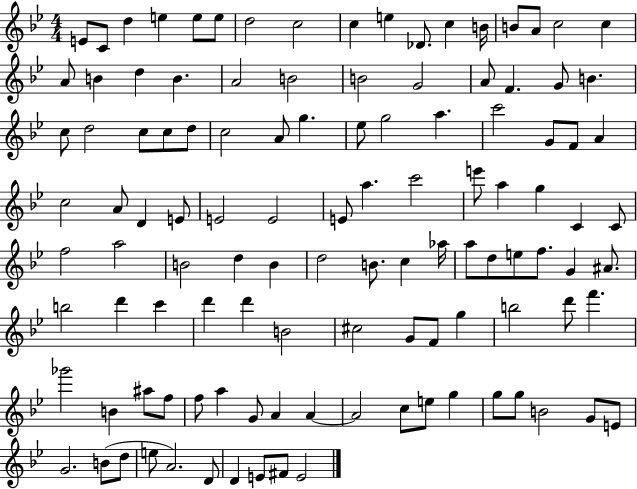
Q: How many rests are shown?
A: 0